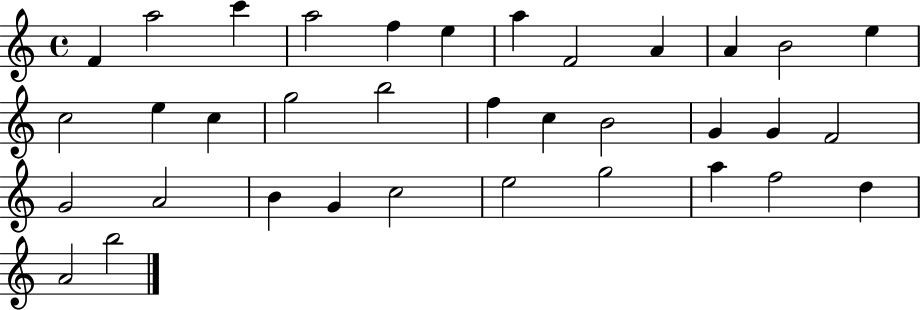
{
  \clef treble
  \time 4/4
  \defaultTimeSignature
  \key c \major
  f'4 a''2 c'''4 | a''2 f''4 e''4 | a''4 f'2 a'4 | a'4 b'2 e''4 | \break c''2 e''4 c''4 | g''2 b''2 | f''4 c''4 b'2 | g'4 g'4 f'2 | \break g'2 a'2 | b'4 g'4 c''2 | e''2 g''2 | a''4 f''2 d''4 | \break a'2 b''2 | \bar "|."
}